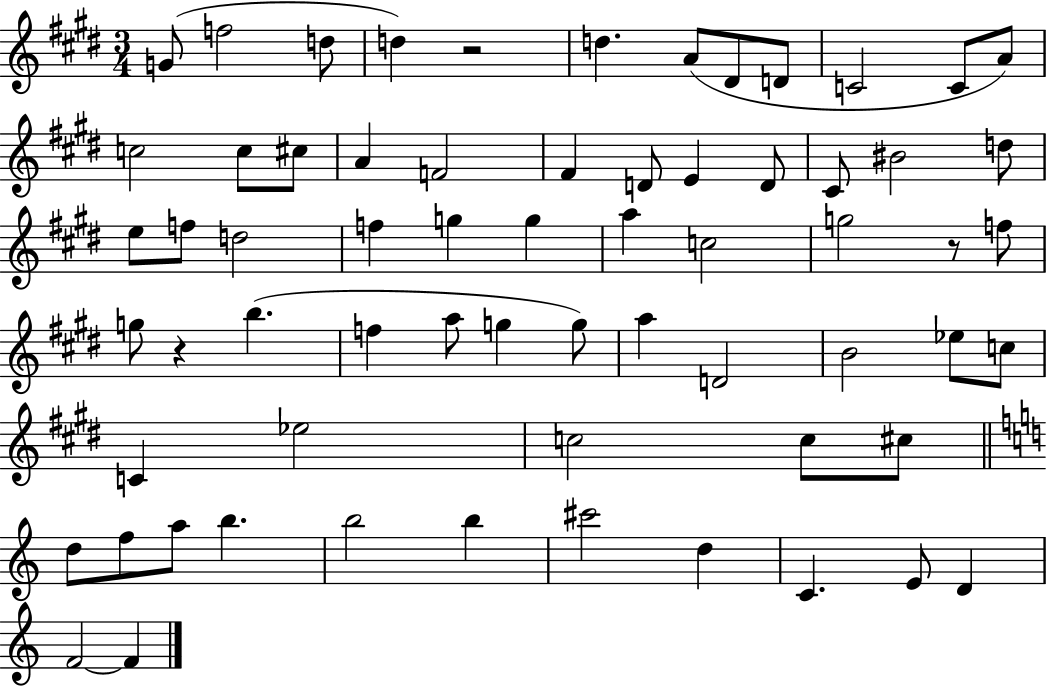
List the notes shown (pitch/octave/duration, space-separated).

G4/e F5/h D5/e D5/q R/h D5/q. A4/e D#4/e D4/e C4/h C4/e A4/e C5/h C5/e C#5/e A4/q F4/h F#4/q D4/e E4/q D4/e C#4/e B#4/h D5/e E5/e F5/e D5/h F5/q G5/q G5/q A5/q C5/h G5/h R/e F5/e G5/e R/q B5/q. F5/q A5/e G5/q G5/e A5/q D4/h B4/h Eb5/e C5/e C4/q Eb5/h C5/h C5/e C#5/e D5/e F5/e A5/e B5/q. B5/h B5/q C#6/h D5/q C4/q. E4/e D4/q F4/h F4/q